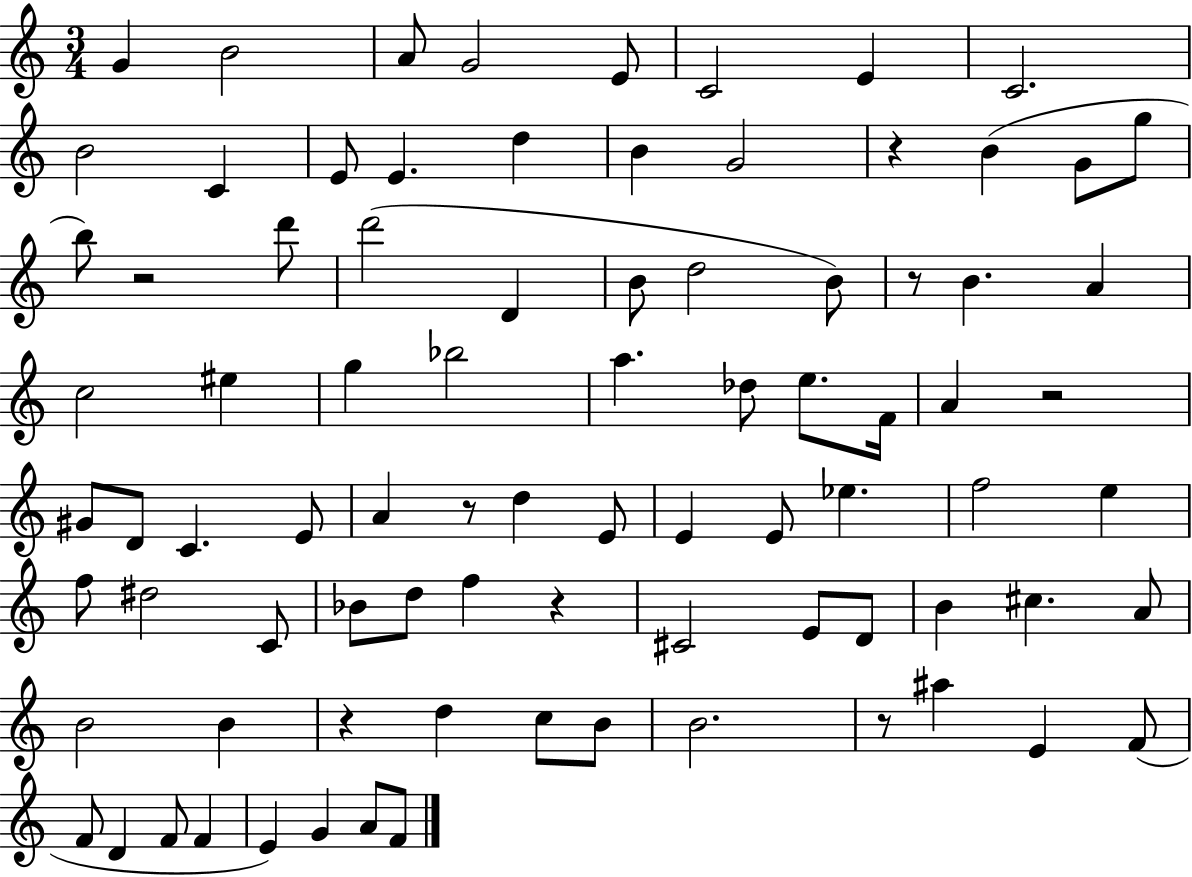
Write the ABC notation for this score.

X:1
T:
M:3/4
L:1/8
K:C
G2 B4 | A G4 E | C4 E2 | C6 |
B4 C2 | E E3 d2 | B2 G4 | z2 (B2 G g |
b) z4 d' | (d'4 D2 | B d4 B) | z B3 A2 |
c4 ^e2 | g2 _b4 | a3 _d e3/2 F/2 | A2 z4 |
^G D C3 E | A2 z d2 E | E2 E _e3 | f4 e2 |
f ^d4 C | _B d f2 z2 | ^C4 E D | B2 ^c3 A |
B4 B2 | z2 d2 c B | B6 | z ^a2 E2 (F |
F D2 F F2 | E2) G2 A F |]